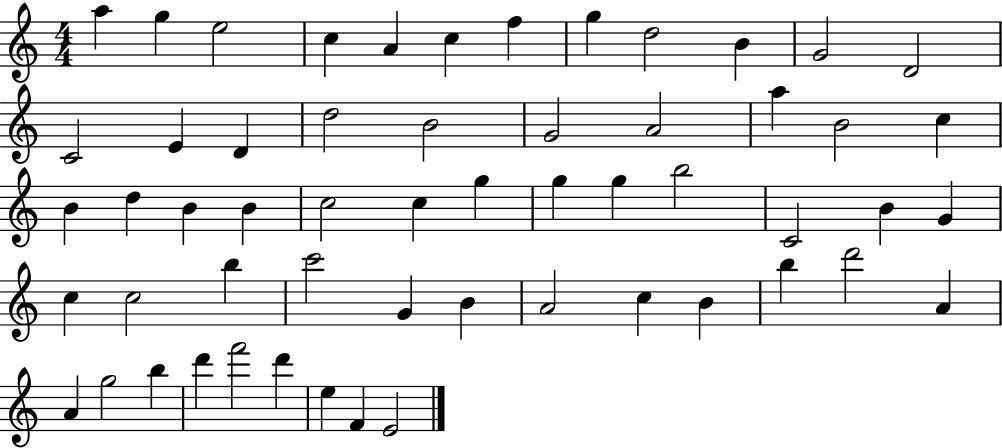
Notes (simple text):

A5/q G5/q E5/h C5/q A4/q C5/q F5/q G5/q D5/h B4/q G4/h D4/h C4/h E4/q D4/q D5/h B4/h G4/h A4/h A5/q B4/h C5/q B4/q D5/q B4/q B4/q C5/h C5/q G5/q G5/q G5/q B5/h C4/h B4/q G4/q C5/q C5/h B5/q C6/h G4/q B4/q A4/h C5/q B4/q B5/q D6/h A4/q A4/q G5/h B5/q D6/q F6/h D6/q E5/q F4/q E4/h